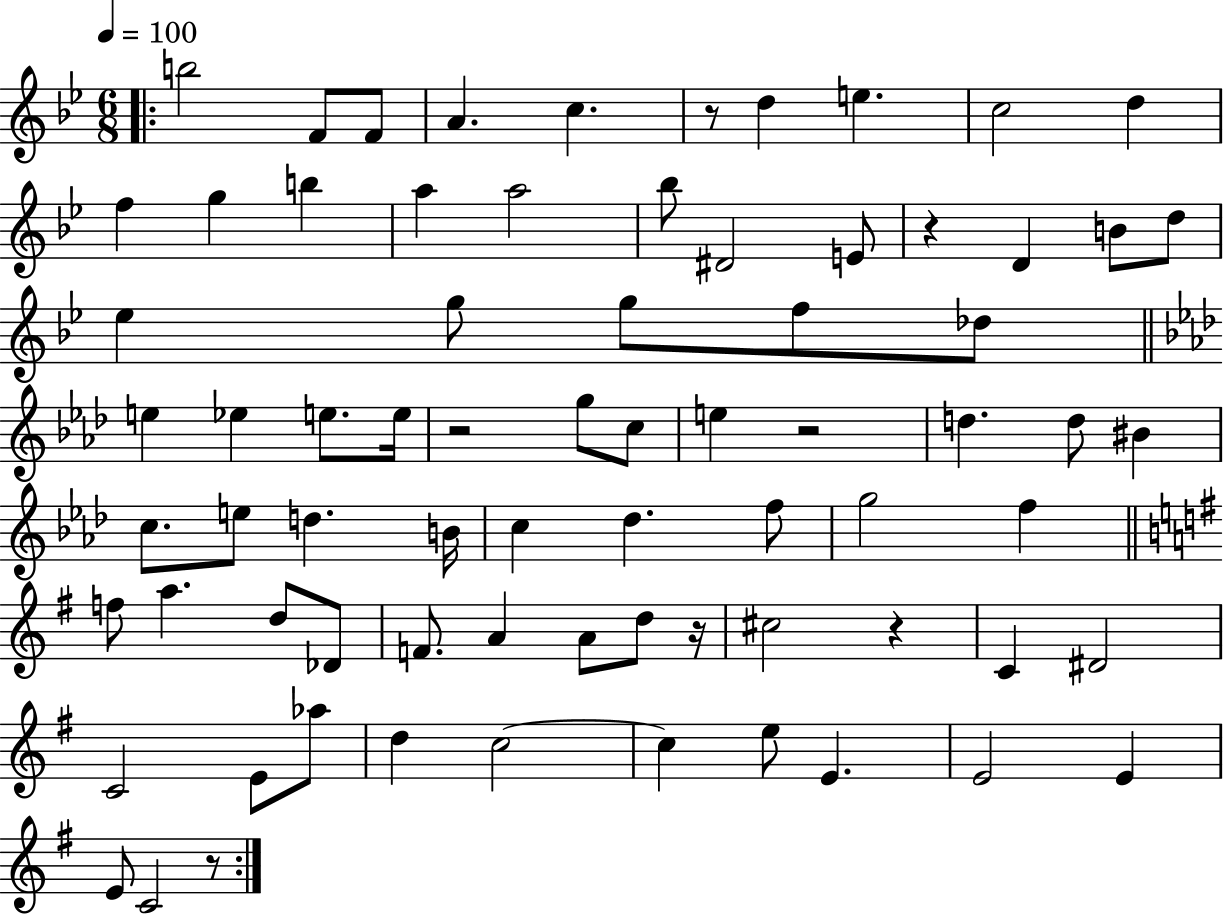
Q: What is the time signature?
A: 6/8